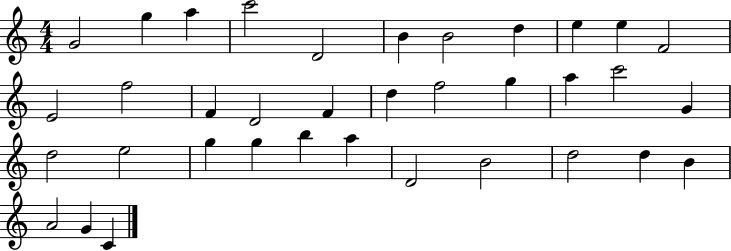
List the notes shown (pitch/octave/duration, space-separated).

G4/h G5/q A5/q C6/h D4/h B4/q B4/h D5/q E5/q E5/q F4/h E4/h F5/h F4/q D4/h F4/q D5/q F5/h G5/q A5/q C6/h G4/q D5/h E5/h G5/q G5/q B5/q A5/q D4/h B4/h D5/h D5/q B4/q A4/h G4/q C4/q